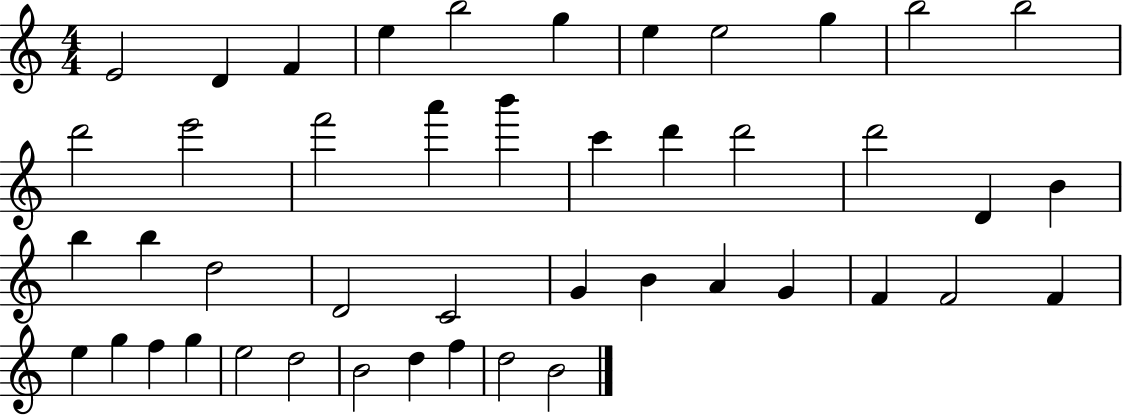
X:1
T:
M:4/4
L:1/8
K:C
E4 D2 F2 | e2 b4 g2 | e2 e4 g2 | b4 b4 |
d'4 e'4 | f'4 a'2 b'2 | c'2 d'2 d'4 | d'4 D2 B2 |
b2 b2 d4 | D4 C4 | G2 B2 A2 G2 | F2 F4 F2 |
e2 g2 f2 g2 | e4 d4 | B4 d2 f2 | d4 B4 |]